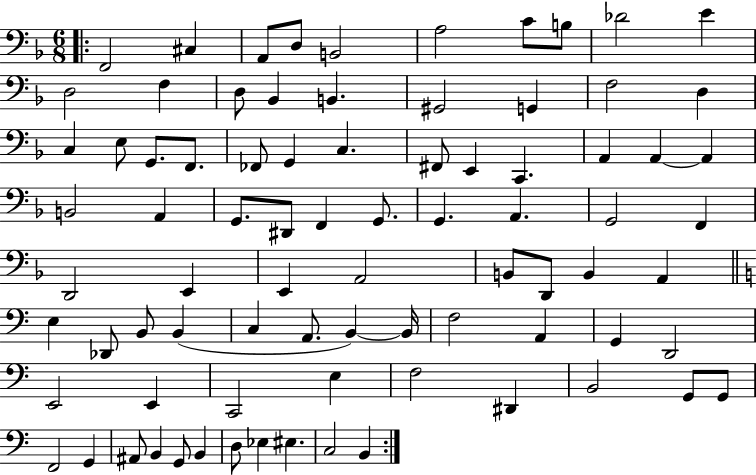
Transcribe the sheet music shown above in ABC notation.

X:1
T:
M:6/8
L:1/8
K:F clef=bass
|: F,,4 ^C,2 | A,, D, =B,,4 | A,4 C =B, | _D4 E2 |
D,4 F,2 | D, B,,2 =B,,3 | ^G,,4 =G,,2 | F,4 D,2 |
C,2 E, G,,3/2 F,,3/2 | _F,, G,,2 C,3 | ^F,, E,,2 C,,3 | A,,2 A,,2- A,,2 |
=B,,4 A,,2 | G,,3/2 ^D,, F,,2 G,,3/2 | G,,3 A,,3 | G,,4 F,,2 |
D,,4 E,,2 | E,,2 A,,4 | =B,, D,, =B,,2 A,,2 ||
K:C clef=bass
E,2 _D,, B,, (B,,2 | C,2 A,,3/2 B,,2-) B,,/2 | F,4 A,,2 | G,,2 D,,4 |
E,,4 E,,2 | C,,4 E,2 | F,4 ^D,,2 | B,,4 G,, G,, |
F,,4 G,,2 | ^A,, B,,2 G,, B,,2 | D, _E,2 ^E,3 | C,4 B,,2 :|